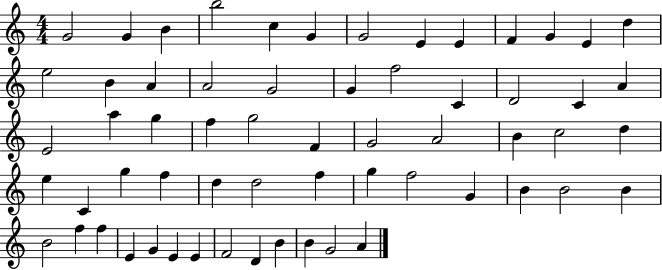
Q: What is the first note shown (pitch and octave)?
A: G4